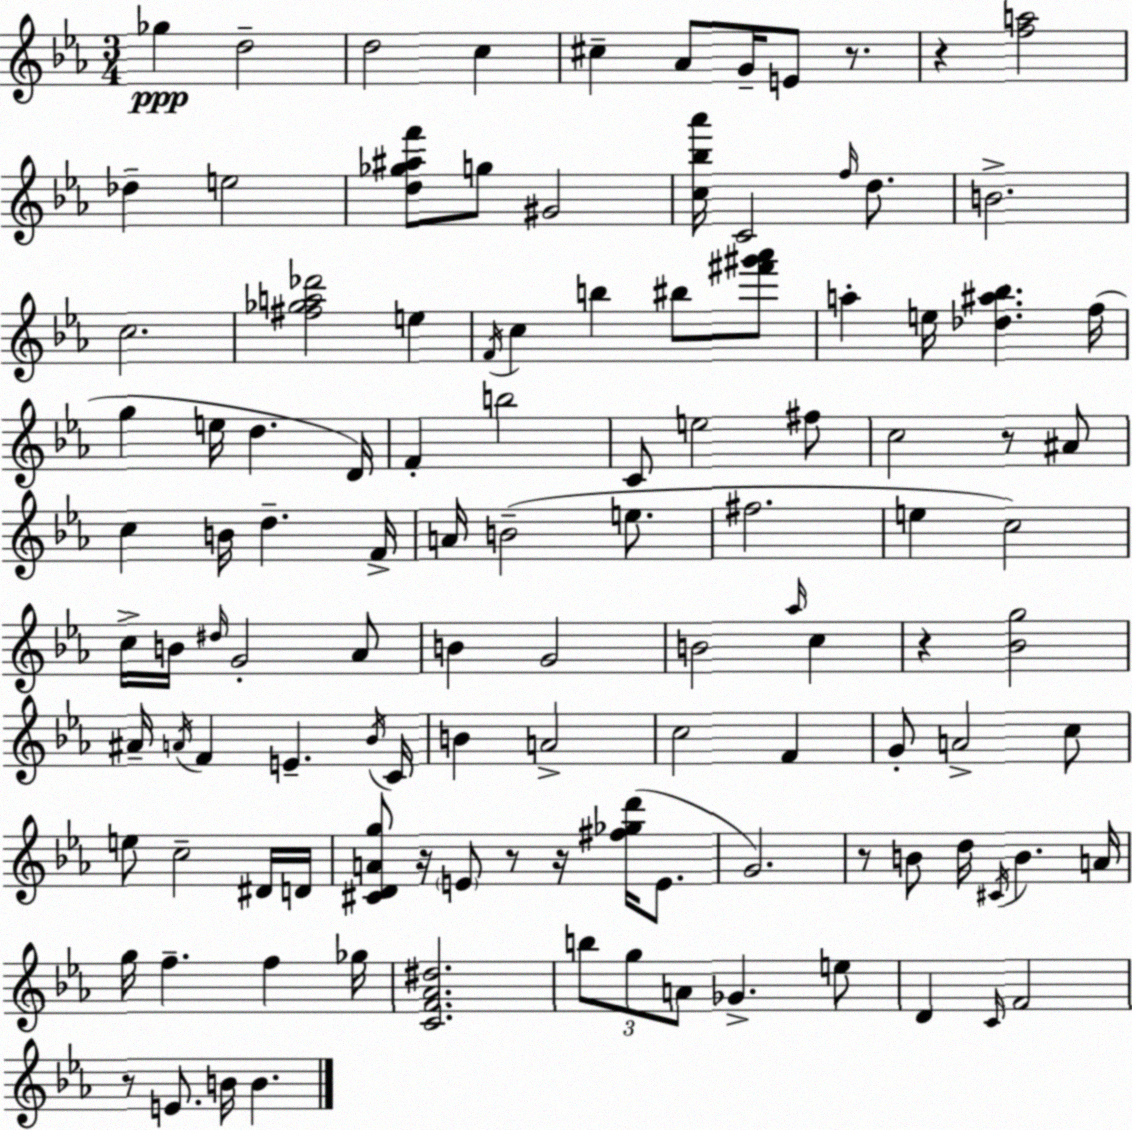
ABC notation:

X:1
T:
M:3/4
L:1/8
K:Cm
!ppp!_g2 !tenuto!d4 | d4 c2 | !tenuto!^c2 A !tenuto!G/2 =E z3/2 | z2 [f=a]4 |
!tenuto!_d2 =e4 | [d_g^af'] =g ^G4 | [cba']/2 C4 {f/2} d3/2 | !accent!=B6 |
c6 | [^f_g=a_d']4 =e2 | {/F/2} c2 =b2 ^b [^f'^g'a'] | .=a2 =e/2 [_d^ab]3 (f/2 |
g2 =e/2 d3 D/2) | .F2 =b4 | C =e4 ^f | c4 z ^A |
c2 =B/2 !tenuto!d3 !accent!F/2 | =A/2 (!tenuto!=B4 =e3/2 | ^f6 | =e2 c4) |
!accent!c/2 =B/2 {^d/2} .G4 A | =B2 G4 | =B4 {a/2} c2 | z2 [Bg]4 |
!tenuto!^A/2 {/=A/2} F2 !tenuto!=E3 {/B/2} C/2 | =B2 !accent!=A4 | c4 F2 | .G !accent!=A4 c |
=e !tenuto!c4 ^D/2 =D/2 | [^CD=Ag] z/2 =E z z/2 ([^f_gd']/2 =E3/2 | G6) | z =B d/2 {/^C/2} =B3 =A/2 |
g/2 !tenuto!f3 f2 _g/2 | [CFA^d]6 | (3=b g =A !accent!_G3 =e | D2 {C/2} F4 |
z =E3/2 =B/2 =B3 |]